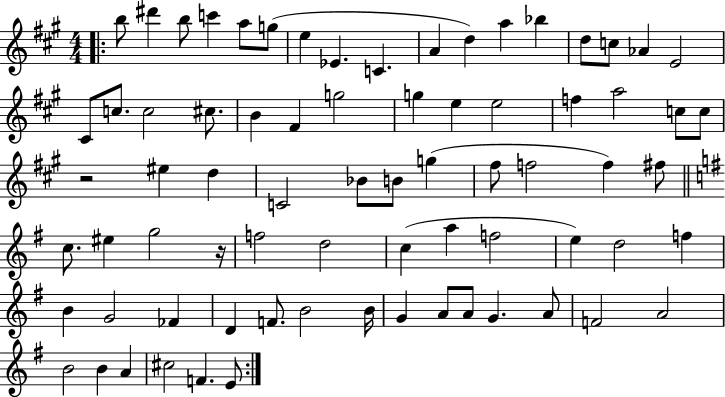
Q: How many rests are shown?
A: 2